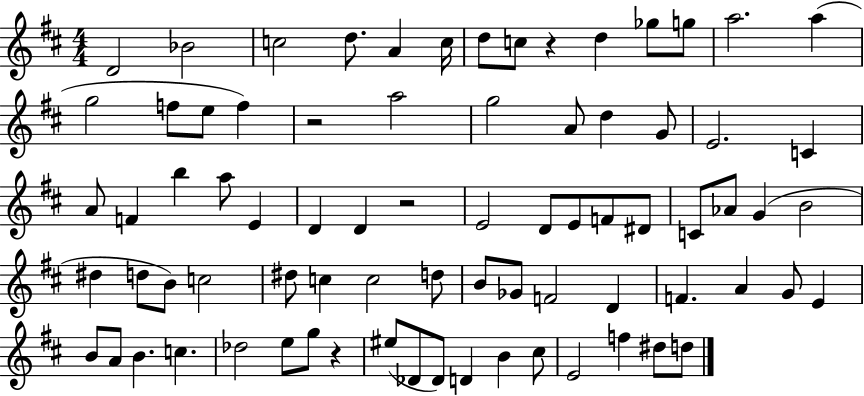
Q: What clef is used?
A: treble